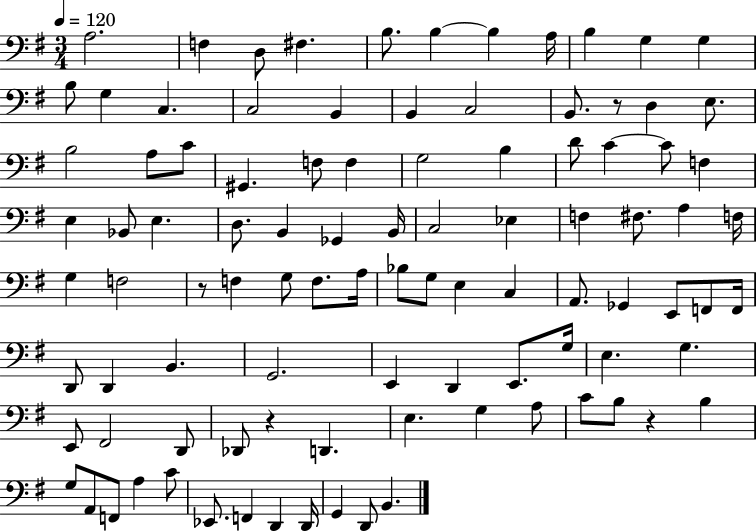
A3/h. F3/q D3/e F#3/q. B3/e. B3/q B3/q A3/s B3/q G3/q G3/q B3/e G3/q C3/q. C3/h B2/q B2/q C3/h B2/e. R/e D3/q E3/e. B3/h A3/e C4/e G#2/q. F3/e F3/q G3/h B3/q D4/e C4/q C4/e F3/q E3/q Bb2/e E3/q. D3/e. B2/q Gb2/q B2/s C3/h Eb3/q F3/q F#3/e. A3/q F3/s G3/q F3/h R/e F3/q G3/e F3/e. A3/s Bb3/e G3/e E3/q C3/q A2/e. Gb2/q E2/e F2/e F2/s D2/e D2/q B2/q. G2/h. E2/q D2/q E2/e. G3/s E3/q. G3/q. E2/e F#2/h D2/e Db2/e R/q D2/q. E3/q. G3/q A3/e C4/e B3/e R/q B3/q G3/e A2/e F2/e A3/q C4/e Eb2/e. F2/q D2/q D2/s G2/q D2/e B2/q.